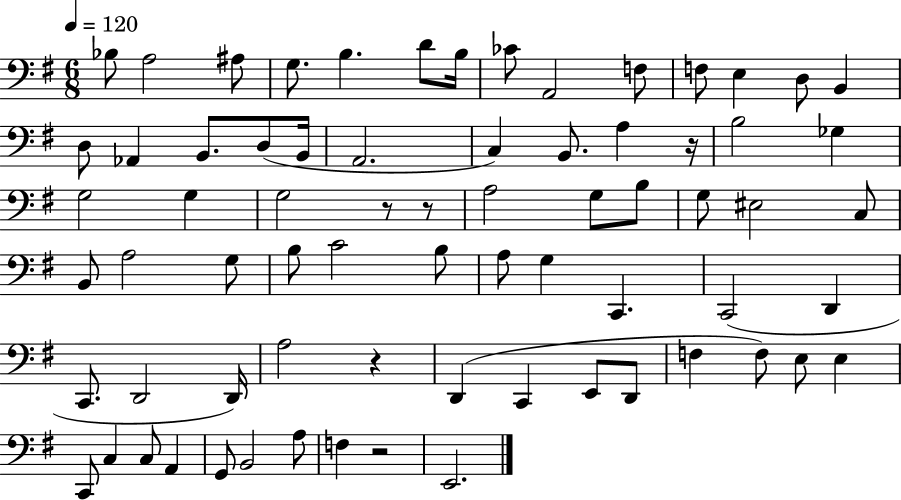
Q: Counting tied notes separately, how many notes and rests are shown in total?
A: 71